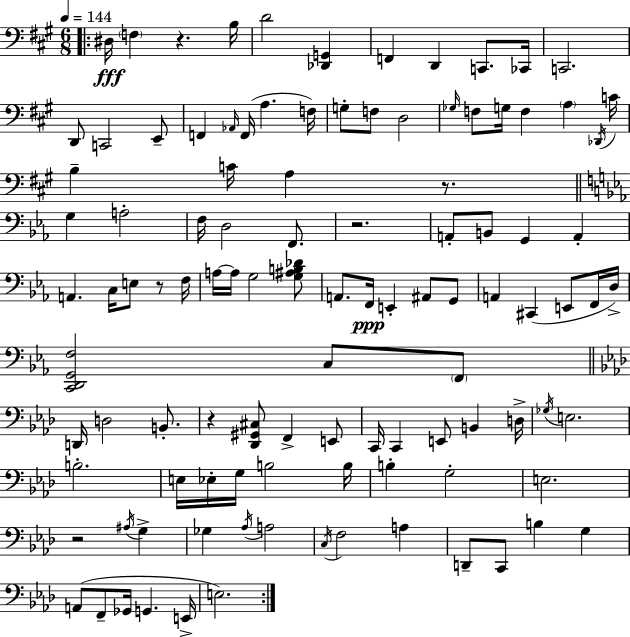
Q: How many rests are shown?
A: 6